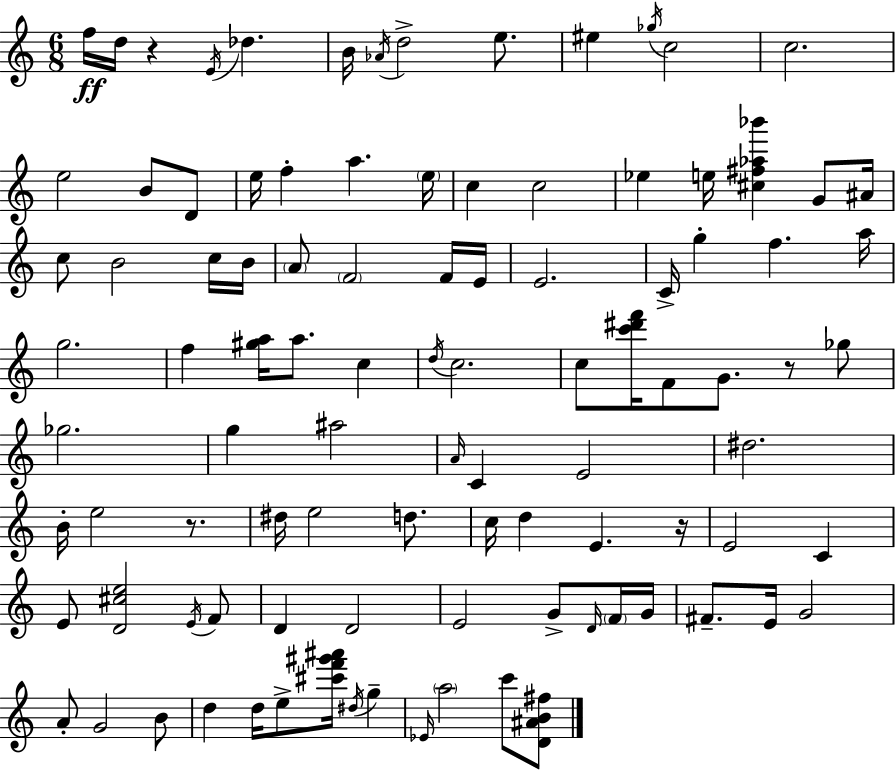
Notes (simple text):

F5/s D5/s R/q {E4/s} Db5/q. B4/s {Ab4/s} D5/h E5/e. E#5/q {Gb5/s} C5/h C5/h. E5/h B4/e D4/e E5/s F5/q A5/q. E5/s C5/q C5/h Eb5/q E5/s [C#5,F#5,Ab5,Bb6]/q G4/e A#4/s C5/e B4/h C5/s B4/s A4/e F4/h F4/s E4/s E4/h. C4/s G5/q F5/q. A5/s G5/h. F5/q [G#5,A5]/s A5/e. C5/q {D5/s} C5/h. C5/e [C6,D#6,F6]/s F4/e G4/e. R/e Gb5/e Gb5/h. G5/q A#5/h {A4/s} C4/q E4/h D#5/h. B4/s E5/h R/e. D#5/s E5/h D5/e. C5/s D5/q E4/q. R/s E4/h C4/q E4/e [D4,C#5,E5]/h {E4/s} F4/e D4/q D4/h E4/h G4/e {D4/s} F4/s G4/s F#4/e. E4/s G4/h A4/e G4/h B4/e D5/q D5/s E5/e [C#6,F6,G#6,A#6]/s {D#5/s} G5/q {Eb4/s} A5/h C6/e [D4,A#4,B4,F#5]/e